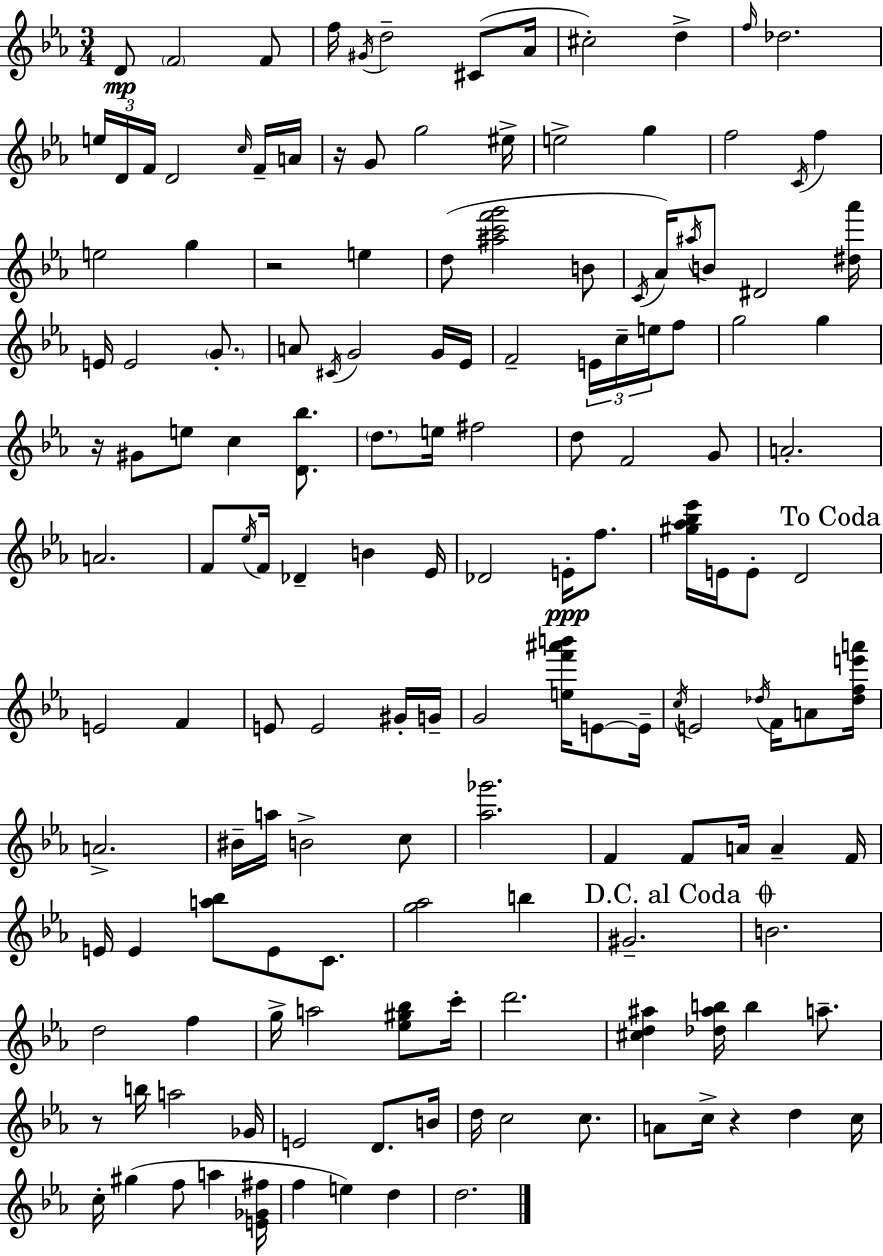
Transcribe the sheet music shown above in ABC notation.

X:1
T:
M:3/4
L:1/8
K:Eb
!mp!D F4 F | f/2 {/^G/2} !tenuto!d4 (^C A/2 | .^c4) !accent!d2 | {f/2} _d6 |
(3=e/2 D/2 F/2 D4 {c/2} !tenuto!F/2 =A/2 | z/2 G g4 !accent!^e/2 | !accent!=e4 g2 | f4 {/C/2} f2 |
=e4 g2 | z4 =e2 | (d [^ac'f'g']4 =B | {/C/2} A/2) {/^a/2} =B ^D4 [^d_a']/2 |
=E/2 =E4 .G3/2 | =A {/^C/2} G4 G/2 E/2 | !tenuto!F4 (3=E/2 !tenuto!c/2 =e/2 f | g4 g2 |
z/2 ^G =e c2 [Db]3/2 | d3/2 =e/2 ^f4 | d F4 G | .=A6 |
=A6 | F {/e/2} F/2 !tenuto!_D2 =B2 E/2 | _D4 !ppp!.=E/2 f3/2 | [^gabe']/2 =E/2 .=E D4 "^To Coda"|
=E4 F2 | =E =E4 .^G/2 !tenuto!=G/2 | G4 [=ef'^a'=b']/2 =E- !tenuto!=E/2 | {/c/2} =E4 {/_d/2} F/2 =A [_df=e'=a']/2 |
!accent!=A6 | !tenuto!^B/2 =a/2 !accent!=B4 c | [a_g']6 | F2 F =A/2 !tenuto!=A2 F/2 |
=E/2 =E2 [=ab] =E C3/2 | [ga]4 =b2 | !tenuto!^G6 "^D.C. al Coda"| !coda!=B6 |
d4 f2 | !accent!g/2 =a4 [e^gb] .c'/2 | d'6 | [^cd^a]2 [_d^a=b]/2 =b2 !tenuto!=a3/2 |
z =b/2 =a4 _G/2 | =E4 D3/2 =B/2 | d/2 c4 c3/2 | =A !accent!c/2 z2 d2 c/2 |
.c/2 (^g2 f =a2 [=E_G^f]/2 | f2 =e2) d2 | d6 |]